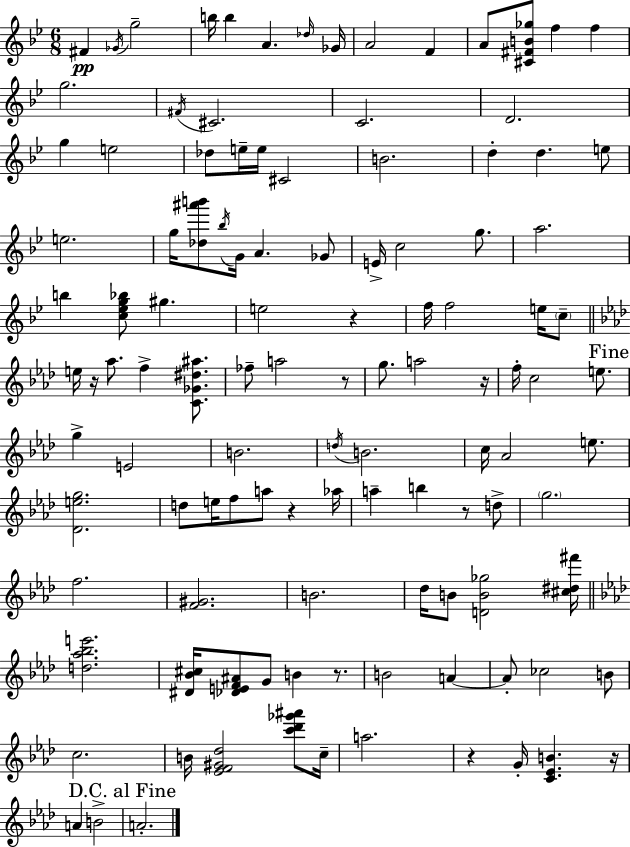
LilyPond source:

{
  \clef treble
  \numericTimeSignature
  \time 6/8
  \key g \minor
  fis'4\pp \acciaccatura { ges'16 } g''2-- | b''16 b''4 a'4. \grace { des''16 } ges'16 | a'2 f'4 | a'8 <cis' fis' b' ges''>8 f''4 f''4 | \break g''2. | \acciaccatura { fis'16 } cis'2. | c'2. | d'2. | \break g''4 e''2 | des''8 e''16-- e''16 cis'2 | b'2. | d''4-. d''4. e''8 | \break e''2. | g''16 <des'' ais''' b'''>8 \acciaccatura { bes''16 } g'16 a'4. ges'8 | e'16-> c''2 g''8. | a''2. | \break b''4 <c'' ees'' g'' bes''>8 gis''4. | e''2 r4 | f''16 f''2 e''16 \parenthesize c''8-- | \bar "||" \break \key f \minor e''16 r16 aes''8. f''4-> <c' ges' dis'' ais''>8. | fes''8-- a''2 r8 | g''8. a''2 r16 | f''16-. c''2 e''8. | \break \once \override Score.RehearsalMark.break-visibility = #begin-of-line-invisible \once \override Score.RehearsalMark.self-alignment-X = #RIGHT \mark "Fine" g''4-> e'2 | b'2. | \acciaccatura { d''16 } b'2. | c''16 aes'2 e''8. | \break <des' e'' g''>2. | d''8 e''16 f''8 a''8 r4 aes''16 | a''4-- b''4 r8 d''8-> | \parenthesize g''2. | \break f''2. | <f' gis'>2. | b'2. | des''16 b'8 <d' b' ges''>2 <cis'' dis'' fis'''>16 | \break \bar "||" \break \key aes \major <d'' aes'' bes'' e'''>2. | <dis' bes' cis''>16 <des' e' f' ais'>8 g'8 b'4 r8. | b'2 a'4~ | a'8-. ces''2 b'8 | \break c''2. | b'16 <ees' f' gis' des''>2 <c''' des''' ges''' ais'''>8 c''16-- | a''2. | r4 g'16-. <c' ees' b'>4. r16 | \break a'4 b'2-> | a'2.-. | \once \override Score.RehearsalMark.break-visibility = #begin-of-line-invisible \once \override Score.RehearsalMark.self-alignment-X = #RIGHT \mark "D.C. al Fine" \bar "|."
}